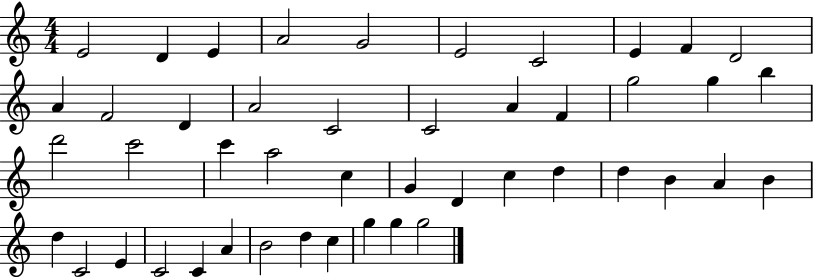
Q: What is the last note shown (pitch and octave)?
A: G5